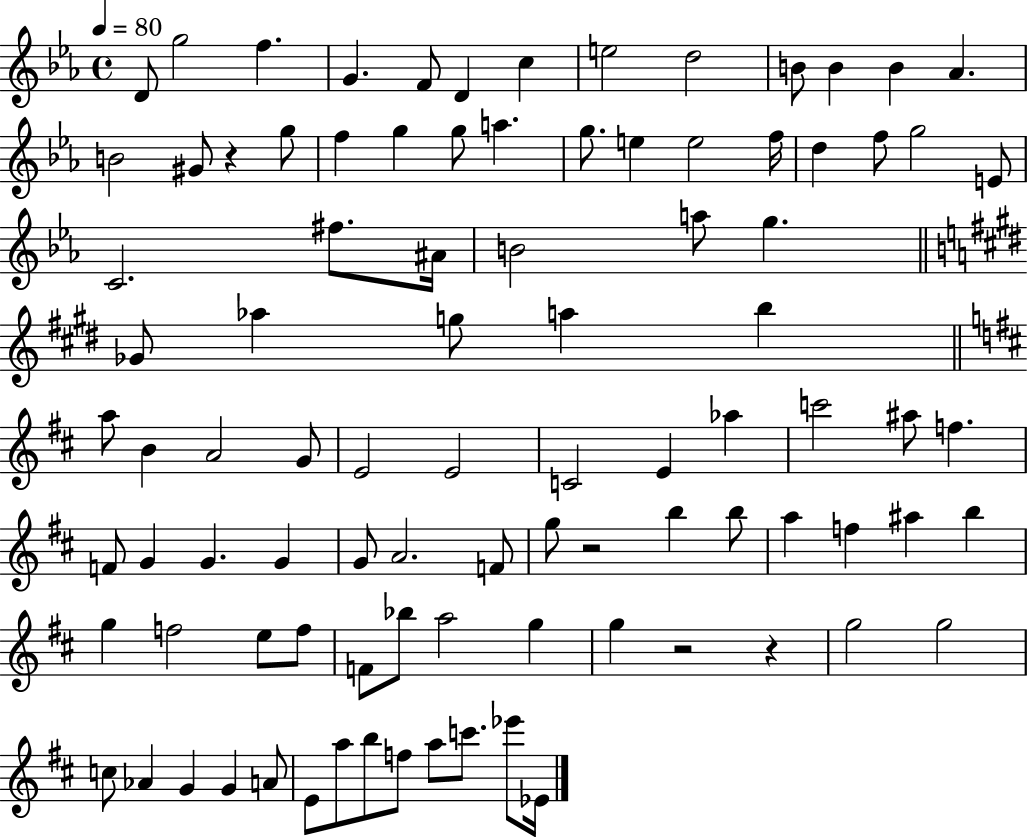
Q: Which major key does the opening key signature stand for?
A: Eb major